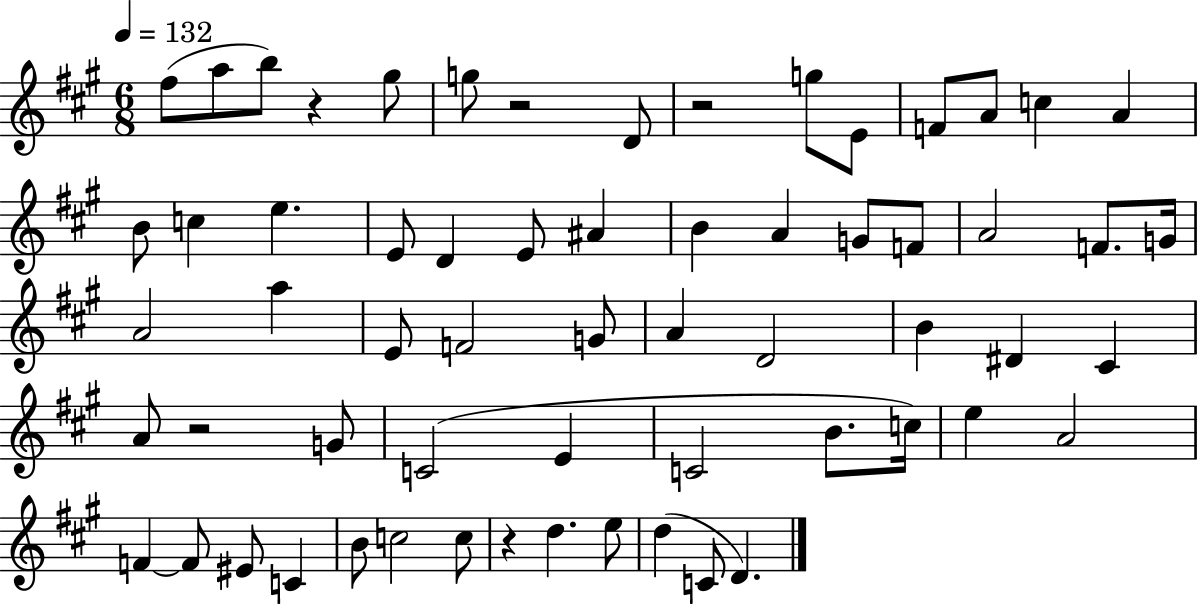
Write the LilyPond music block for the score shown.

{
  \clef treble
  \numericTimeSignature
  \time 6/8
  \key a \major
  \tempo 4 = 132
  fis''8( a''8 b''8) r4 gis''8 | g''8 r2 d'8 | r2 g''8 e'8 | f'8 a'8 c''4 a'4 | \break b'8 c''4 e''4. | e'8 d'4 e'8 ais'4 | b'4 a'4 g'8 f'8 | a'2 f'8. g'16 | \break a'2 a''4 | e'8 f'2 g'8 | a'4 d'2 | b'4 dis'4 cis'4 | \break a'8 r2 g'8 | c'2( e'4 | c'2 b'8. c''16) | e''4 a'2 | \break f'4~ f'8 eis'8 c'4 | b'8 c''2 c''8 | r4 d''4. e''8 | d''4( c'8 d'4.) | \break \bar "|."
}